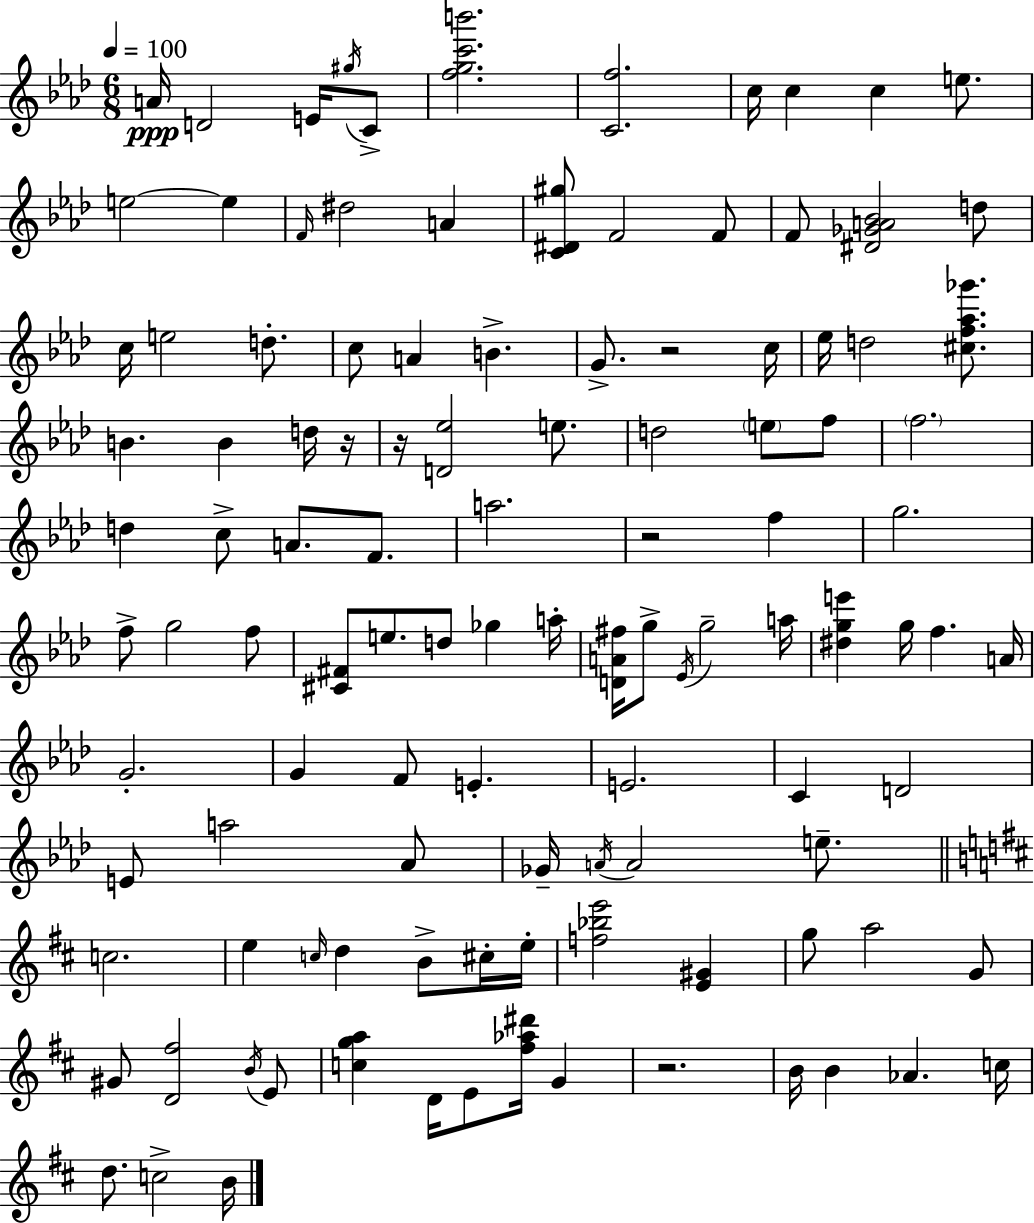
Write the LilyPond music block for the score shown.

{
  \clef treble
  \numericTimeSignature
  \time 6/8
  \key aes \major
  \tempo 4 = 100
  a'16\ppp d'2 e'16 \acciaccatura { gis''16 } c'8-> | <f'' g'' c''' b'''>2. | <c' f''>2. | c''16 c''4 c''4 e''8. | \break e''2~ e''4 | \grace { f'16 } dis''2 a'4 | <c' dis' gis''>8 f'2 f'8 | f'8 <dis' ges' a' bes'>2 d''8 | \break c''16 e''2 d''8.-. | c''8 a'4 b'4.-> | g'8.-> r2 c''16 | ees''16 d''2 <cis'' f'' aes'' ges'''>8. | \break b'4. b'4 d''16 r16 | r16 <d' ees''>2 e''8. | d''2 \parenthesize e''8 f''8 | \parenthesize f''2. | \break d''4 c''8-> a'8. f'8. | a''2. | r2 f''4 | g''2. | \break f''8-> g''2 f''8 | <cis' fis'>8 e''8. d''8 ges''4 a''16-. | <d' a' fis''>16 g''8-> \acciaccatura { ees'16 } g''2-- a''16 | <dis'' g'' e'''>4 g''16 f''4. a'16 | \break g'2.-. | g'4 f'8 e'4.-. | e'2. | c'4 d'2 | \break e'8 a''2 aes'8 | ges'16-- \acciaccatura { a'16 } a'2 e''8.-- | \bar "||" \break \key b \minor c''2. | e''4 \grace { c''16 } d''4 b'8-> cis''16-. e''16-. | <f'' bes'' e'''>2 <e' gis'>4 | g''8 a''2 g'8 | \break gis'8 <d' fis''>2 \acciaccatura { b'16 } e'8 | <c'' g'' a''>4 d'16 e'8 <fis'' aes'' dis'''>16 g'4 | r2. | b'16 b'4 aes'4. c''16 | \break d''8. c''2-> b'16 | \bar "|."
}